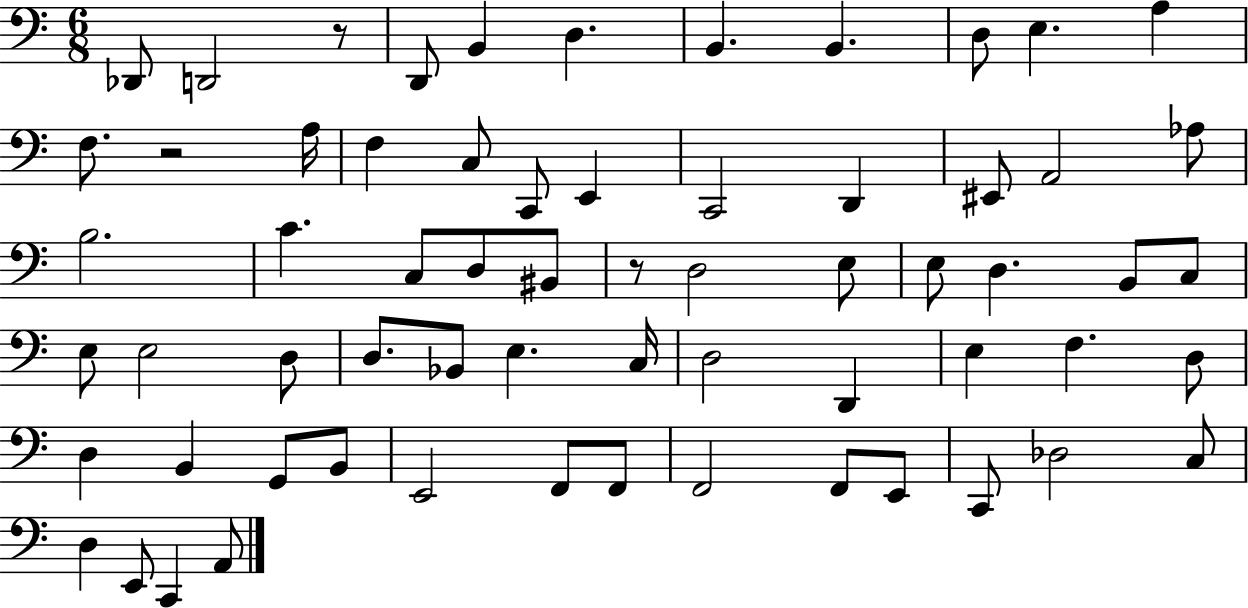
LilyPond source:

{
  \clef bass
  \numericTimeSignature
  \time 6/8
  \key c \major
  des,8 d,2 r8 | d,8 b,4 d4. | b,4. b,4. | d8 e4. a4 | \break f8. r2 a16 | f4 c8 c,8 e,4 | c,2 d,4 | eis,8 a,2 aes8 | \break b2. | c'4. c8 d8 bis,8 | r8 d2 e8 | e8 d4. b,8 c8 | \break e8 e2 d8 | d8. bes,8 e4. c16 | d2 d,4 | e4 f4. d8 | \break d4 b,4 g,8 b,8 | e,2 f,8 f,8 | f,2 f,8 e,8 | c,8 des2 c8 | \break d4 e,8 c,4 a,8 | \bar "|."
}